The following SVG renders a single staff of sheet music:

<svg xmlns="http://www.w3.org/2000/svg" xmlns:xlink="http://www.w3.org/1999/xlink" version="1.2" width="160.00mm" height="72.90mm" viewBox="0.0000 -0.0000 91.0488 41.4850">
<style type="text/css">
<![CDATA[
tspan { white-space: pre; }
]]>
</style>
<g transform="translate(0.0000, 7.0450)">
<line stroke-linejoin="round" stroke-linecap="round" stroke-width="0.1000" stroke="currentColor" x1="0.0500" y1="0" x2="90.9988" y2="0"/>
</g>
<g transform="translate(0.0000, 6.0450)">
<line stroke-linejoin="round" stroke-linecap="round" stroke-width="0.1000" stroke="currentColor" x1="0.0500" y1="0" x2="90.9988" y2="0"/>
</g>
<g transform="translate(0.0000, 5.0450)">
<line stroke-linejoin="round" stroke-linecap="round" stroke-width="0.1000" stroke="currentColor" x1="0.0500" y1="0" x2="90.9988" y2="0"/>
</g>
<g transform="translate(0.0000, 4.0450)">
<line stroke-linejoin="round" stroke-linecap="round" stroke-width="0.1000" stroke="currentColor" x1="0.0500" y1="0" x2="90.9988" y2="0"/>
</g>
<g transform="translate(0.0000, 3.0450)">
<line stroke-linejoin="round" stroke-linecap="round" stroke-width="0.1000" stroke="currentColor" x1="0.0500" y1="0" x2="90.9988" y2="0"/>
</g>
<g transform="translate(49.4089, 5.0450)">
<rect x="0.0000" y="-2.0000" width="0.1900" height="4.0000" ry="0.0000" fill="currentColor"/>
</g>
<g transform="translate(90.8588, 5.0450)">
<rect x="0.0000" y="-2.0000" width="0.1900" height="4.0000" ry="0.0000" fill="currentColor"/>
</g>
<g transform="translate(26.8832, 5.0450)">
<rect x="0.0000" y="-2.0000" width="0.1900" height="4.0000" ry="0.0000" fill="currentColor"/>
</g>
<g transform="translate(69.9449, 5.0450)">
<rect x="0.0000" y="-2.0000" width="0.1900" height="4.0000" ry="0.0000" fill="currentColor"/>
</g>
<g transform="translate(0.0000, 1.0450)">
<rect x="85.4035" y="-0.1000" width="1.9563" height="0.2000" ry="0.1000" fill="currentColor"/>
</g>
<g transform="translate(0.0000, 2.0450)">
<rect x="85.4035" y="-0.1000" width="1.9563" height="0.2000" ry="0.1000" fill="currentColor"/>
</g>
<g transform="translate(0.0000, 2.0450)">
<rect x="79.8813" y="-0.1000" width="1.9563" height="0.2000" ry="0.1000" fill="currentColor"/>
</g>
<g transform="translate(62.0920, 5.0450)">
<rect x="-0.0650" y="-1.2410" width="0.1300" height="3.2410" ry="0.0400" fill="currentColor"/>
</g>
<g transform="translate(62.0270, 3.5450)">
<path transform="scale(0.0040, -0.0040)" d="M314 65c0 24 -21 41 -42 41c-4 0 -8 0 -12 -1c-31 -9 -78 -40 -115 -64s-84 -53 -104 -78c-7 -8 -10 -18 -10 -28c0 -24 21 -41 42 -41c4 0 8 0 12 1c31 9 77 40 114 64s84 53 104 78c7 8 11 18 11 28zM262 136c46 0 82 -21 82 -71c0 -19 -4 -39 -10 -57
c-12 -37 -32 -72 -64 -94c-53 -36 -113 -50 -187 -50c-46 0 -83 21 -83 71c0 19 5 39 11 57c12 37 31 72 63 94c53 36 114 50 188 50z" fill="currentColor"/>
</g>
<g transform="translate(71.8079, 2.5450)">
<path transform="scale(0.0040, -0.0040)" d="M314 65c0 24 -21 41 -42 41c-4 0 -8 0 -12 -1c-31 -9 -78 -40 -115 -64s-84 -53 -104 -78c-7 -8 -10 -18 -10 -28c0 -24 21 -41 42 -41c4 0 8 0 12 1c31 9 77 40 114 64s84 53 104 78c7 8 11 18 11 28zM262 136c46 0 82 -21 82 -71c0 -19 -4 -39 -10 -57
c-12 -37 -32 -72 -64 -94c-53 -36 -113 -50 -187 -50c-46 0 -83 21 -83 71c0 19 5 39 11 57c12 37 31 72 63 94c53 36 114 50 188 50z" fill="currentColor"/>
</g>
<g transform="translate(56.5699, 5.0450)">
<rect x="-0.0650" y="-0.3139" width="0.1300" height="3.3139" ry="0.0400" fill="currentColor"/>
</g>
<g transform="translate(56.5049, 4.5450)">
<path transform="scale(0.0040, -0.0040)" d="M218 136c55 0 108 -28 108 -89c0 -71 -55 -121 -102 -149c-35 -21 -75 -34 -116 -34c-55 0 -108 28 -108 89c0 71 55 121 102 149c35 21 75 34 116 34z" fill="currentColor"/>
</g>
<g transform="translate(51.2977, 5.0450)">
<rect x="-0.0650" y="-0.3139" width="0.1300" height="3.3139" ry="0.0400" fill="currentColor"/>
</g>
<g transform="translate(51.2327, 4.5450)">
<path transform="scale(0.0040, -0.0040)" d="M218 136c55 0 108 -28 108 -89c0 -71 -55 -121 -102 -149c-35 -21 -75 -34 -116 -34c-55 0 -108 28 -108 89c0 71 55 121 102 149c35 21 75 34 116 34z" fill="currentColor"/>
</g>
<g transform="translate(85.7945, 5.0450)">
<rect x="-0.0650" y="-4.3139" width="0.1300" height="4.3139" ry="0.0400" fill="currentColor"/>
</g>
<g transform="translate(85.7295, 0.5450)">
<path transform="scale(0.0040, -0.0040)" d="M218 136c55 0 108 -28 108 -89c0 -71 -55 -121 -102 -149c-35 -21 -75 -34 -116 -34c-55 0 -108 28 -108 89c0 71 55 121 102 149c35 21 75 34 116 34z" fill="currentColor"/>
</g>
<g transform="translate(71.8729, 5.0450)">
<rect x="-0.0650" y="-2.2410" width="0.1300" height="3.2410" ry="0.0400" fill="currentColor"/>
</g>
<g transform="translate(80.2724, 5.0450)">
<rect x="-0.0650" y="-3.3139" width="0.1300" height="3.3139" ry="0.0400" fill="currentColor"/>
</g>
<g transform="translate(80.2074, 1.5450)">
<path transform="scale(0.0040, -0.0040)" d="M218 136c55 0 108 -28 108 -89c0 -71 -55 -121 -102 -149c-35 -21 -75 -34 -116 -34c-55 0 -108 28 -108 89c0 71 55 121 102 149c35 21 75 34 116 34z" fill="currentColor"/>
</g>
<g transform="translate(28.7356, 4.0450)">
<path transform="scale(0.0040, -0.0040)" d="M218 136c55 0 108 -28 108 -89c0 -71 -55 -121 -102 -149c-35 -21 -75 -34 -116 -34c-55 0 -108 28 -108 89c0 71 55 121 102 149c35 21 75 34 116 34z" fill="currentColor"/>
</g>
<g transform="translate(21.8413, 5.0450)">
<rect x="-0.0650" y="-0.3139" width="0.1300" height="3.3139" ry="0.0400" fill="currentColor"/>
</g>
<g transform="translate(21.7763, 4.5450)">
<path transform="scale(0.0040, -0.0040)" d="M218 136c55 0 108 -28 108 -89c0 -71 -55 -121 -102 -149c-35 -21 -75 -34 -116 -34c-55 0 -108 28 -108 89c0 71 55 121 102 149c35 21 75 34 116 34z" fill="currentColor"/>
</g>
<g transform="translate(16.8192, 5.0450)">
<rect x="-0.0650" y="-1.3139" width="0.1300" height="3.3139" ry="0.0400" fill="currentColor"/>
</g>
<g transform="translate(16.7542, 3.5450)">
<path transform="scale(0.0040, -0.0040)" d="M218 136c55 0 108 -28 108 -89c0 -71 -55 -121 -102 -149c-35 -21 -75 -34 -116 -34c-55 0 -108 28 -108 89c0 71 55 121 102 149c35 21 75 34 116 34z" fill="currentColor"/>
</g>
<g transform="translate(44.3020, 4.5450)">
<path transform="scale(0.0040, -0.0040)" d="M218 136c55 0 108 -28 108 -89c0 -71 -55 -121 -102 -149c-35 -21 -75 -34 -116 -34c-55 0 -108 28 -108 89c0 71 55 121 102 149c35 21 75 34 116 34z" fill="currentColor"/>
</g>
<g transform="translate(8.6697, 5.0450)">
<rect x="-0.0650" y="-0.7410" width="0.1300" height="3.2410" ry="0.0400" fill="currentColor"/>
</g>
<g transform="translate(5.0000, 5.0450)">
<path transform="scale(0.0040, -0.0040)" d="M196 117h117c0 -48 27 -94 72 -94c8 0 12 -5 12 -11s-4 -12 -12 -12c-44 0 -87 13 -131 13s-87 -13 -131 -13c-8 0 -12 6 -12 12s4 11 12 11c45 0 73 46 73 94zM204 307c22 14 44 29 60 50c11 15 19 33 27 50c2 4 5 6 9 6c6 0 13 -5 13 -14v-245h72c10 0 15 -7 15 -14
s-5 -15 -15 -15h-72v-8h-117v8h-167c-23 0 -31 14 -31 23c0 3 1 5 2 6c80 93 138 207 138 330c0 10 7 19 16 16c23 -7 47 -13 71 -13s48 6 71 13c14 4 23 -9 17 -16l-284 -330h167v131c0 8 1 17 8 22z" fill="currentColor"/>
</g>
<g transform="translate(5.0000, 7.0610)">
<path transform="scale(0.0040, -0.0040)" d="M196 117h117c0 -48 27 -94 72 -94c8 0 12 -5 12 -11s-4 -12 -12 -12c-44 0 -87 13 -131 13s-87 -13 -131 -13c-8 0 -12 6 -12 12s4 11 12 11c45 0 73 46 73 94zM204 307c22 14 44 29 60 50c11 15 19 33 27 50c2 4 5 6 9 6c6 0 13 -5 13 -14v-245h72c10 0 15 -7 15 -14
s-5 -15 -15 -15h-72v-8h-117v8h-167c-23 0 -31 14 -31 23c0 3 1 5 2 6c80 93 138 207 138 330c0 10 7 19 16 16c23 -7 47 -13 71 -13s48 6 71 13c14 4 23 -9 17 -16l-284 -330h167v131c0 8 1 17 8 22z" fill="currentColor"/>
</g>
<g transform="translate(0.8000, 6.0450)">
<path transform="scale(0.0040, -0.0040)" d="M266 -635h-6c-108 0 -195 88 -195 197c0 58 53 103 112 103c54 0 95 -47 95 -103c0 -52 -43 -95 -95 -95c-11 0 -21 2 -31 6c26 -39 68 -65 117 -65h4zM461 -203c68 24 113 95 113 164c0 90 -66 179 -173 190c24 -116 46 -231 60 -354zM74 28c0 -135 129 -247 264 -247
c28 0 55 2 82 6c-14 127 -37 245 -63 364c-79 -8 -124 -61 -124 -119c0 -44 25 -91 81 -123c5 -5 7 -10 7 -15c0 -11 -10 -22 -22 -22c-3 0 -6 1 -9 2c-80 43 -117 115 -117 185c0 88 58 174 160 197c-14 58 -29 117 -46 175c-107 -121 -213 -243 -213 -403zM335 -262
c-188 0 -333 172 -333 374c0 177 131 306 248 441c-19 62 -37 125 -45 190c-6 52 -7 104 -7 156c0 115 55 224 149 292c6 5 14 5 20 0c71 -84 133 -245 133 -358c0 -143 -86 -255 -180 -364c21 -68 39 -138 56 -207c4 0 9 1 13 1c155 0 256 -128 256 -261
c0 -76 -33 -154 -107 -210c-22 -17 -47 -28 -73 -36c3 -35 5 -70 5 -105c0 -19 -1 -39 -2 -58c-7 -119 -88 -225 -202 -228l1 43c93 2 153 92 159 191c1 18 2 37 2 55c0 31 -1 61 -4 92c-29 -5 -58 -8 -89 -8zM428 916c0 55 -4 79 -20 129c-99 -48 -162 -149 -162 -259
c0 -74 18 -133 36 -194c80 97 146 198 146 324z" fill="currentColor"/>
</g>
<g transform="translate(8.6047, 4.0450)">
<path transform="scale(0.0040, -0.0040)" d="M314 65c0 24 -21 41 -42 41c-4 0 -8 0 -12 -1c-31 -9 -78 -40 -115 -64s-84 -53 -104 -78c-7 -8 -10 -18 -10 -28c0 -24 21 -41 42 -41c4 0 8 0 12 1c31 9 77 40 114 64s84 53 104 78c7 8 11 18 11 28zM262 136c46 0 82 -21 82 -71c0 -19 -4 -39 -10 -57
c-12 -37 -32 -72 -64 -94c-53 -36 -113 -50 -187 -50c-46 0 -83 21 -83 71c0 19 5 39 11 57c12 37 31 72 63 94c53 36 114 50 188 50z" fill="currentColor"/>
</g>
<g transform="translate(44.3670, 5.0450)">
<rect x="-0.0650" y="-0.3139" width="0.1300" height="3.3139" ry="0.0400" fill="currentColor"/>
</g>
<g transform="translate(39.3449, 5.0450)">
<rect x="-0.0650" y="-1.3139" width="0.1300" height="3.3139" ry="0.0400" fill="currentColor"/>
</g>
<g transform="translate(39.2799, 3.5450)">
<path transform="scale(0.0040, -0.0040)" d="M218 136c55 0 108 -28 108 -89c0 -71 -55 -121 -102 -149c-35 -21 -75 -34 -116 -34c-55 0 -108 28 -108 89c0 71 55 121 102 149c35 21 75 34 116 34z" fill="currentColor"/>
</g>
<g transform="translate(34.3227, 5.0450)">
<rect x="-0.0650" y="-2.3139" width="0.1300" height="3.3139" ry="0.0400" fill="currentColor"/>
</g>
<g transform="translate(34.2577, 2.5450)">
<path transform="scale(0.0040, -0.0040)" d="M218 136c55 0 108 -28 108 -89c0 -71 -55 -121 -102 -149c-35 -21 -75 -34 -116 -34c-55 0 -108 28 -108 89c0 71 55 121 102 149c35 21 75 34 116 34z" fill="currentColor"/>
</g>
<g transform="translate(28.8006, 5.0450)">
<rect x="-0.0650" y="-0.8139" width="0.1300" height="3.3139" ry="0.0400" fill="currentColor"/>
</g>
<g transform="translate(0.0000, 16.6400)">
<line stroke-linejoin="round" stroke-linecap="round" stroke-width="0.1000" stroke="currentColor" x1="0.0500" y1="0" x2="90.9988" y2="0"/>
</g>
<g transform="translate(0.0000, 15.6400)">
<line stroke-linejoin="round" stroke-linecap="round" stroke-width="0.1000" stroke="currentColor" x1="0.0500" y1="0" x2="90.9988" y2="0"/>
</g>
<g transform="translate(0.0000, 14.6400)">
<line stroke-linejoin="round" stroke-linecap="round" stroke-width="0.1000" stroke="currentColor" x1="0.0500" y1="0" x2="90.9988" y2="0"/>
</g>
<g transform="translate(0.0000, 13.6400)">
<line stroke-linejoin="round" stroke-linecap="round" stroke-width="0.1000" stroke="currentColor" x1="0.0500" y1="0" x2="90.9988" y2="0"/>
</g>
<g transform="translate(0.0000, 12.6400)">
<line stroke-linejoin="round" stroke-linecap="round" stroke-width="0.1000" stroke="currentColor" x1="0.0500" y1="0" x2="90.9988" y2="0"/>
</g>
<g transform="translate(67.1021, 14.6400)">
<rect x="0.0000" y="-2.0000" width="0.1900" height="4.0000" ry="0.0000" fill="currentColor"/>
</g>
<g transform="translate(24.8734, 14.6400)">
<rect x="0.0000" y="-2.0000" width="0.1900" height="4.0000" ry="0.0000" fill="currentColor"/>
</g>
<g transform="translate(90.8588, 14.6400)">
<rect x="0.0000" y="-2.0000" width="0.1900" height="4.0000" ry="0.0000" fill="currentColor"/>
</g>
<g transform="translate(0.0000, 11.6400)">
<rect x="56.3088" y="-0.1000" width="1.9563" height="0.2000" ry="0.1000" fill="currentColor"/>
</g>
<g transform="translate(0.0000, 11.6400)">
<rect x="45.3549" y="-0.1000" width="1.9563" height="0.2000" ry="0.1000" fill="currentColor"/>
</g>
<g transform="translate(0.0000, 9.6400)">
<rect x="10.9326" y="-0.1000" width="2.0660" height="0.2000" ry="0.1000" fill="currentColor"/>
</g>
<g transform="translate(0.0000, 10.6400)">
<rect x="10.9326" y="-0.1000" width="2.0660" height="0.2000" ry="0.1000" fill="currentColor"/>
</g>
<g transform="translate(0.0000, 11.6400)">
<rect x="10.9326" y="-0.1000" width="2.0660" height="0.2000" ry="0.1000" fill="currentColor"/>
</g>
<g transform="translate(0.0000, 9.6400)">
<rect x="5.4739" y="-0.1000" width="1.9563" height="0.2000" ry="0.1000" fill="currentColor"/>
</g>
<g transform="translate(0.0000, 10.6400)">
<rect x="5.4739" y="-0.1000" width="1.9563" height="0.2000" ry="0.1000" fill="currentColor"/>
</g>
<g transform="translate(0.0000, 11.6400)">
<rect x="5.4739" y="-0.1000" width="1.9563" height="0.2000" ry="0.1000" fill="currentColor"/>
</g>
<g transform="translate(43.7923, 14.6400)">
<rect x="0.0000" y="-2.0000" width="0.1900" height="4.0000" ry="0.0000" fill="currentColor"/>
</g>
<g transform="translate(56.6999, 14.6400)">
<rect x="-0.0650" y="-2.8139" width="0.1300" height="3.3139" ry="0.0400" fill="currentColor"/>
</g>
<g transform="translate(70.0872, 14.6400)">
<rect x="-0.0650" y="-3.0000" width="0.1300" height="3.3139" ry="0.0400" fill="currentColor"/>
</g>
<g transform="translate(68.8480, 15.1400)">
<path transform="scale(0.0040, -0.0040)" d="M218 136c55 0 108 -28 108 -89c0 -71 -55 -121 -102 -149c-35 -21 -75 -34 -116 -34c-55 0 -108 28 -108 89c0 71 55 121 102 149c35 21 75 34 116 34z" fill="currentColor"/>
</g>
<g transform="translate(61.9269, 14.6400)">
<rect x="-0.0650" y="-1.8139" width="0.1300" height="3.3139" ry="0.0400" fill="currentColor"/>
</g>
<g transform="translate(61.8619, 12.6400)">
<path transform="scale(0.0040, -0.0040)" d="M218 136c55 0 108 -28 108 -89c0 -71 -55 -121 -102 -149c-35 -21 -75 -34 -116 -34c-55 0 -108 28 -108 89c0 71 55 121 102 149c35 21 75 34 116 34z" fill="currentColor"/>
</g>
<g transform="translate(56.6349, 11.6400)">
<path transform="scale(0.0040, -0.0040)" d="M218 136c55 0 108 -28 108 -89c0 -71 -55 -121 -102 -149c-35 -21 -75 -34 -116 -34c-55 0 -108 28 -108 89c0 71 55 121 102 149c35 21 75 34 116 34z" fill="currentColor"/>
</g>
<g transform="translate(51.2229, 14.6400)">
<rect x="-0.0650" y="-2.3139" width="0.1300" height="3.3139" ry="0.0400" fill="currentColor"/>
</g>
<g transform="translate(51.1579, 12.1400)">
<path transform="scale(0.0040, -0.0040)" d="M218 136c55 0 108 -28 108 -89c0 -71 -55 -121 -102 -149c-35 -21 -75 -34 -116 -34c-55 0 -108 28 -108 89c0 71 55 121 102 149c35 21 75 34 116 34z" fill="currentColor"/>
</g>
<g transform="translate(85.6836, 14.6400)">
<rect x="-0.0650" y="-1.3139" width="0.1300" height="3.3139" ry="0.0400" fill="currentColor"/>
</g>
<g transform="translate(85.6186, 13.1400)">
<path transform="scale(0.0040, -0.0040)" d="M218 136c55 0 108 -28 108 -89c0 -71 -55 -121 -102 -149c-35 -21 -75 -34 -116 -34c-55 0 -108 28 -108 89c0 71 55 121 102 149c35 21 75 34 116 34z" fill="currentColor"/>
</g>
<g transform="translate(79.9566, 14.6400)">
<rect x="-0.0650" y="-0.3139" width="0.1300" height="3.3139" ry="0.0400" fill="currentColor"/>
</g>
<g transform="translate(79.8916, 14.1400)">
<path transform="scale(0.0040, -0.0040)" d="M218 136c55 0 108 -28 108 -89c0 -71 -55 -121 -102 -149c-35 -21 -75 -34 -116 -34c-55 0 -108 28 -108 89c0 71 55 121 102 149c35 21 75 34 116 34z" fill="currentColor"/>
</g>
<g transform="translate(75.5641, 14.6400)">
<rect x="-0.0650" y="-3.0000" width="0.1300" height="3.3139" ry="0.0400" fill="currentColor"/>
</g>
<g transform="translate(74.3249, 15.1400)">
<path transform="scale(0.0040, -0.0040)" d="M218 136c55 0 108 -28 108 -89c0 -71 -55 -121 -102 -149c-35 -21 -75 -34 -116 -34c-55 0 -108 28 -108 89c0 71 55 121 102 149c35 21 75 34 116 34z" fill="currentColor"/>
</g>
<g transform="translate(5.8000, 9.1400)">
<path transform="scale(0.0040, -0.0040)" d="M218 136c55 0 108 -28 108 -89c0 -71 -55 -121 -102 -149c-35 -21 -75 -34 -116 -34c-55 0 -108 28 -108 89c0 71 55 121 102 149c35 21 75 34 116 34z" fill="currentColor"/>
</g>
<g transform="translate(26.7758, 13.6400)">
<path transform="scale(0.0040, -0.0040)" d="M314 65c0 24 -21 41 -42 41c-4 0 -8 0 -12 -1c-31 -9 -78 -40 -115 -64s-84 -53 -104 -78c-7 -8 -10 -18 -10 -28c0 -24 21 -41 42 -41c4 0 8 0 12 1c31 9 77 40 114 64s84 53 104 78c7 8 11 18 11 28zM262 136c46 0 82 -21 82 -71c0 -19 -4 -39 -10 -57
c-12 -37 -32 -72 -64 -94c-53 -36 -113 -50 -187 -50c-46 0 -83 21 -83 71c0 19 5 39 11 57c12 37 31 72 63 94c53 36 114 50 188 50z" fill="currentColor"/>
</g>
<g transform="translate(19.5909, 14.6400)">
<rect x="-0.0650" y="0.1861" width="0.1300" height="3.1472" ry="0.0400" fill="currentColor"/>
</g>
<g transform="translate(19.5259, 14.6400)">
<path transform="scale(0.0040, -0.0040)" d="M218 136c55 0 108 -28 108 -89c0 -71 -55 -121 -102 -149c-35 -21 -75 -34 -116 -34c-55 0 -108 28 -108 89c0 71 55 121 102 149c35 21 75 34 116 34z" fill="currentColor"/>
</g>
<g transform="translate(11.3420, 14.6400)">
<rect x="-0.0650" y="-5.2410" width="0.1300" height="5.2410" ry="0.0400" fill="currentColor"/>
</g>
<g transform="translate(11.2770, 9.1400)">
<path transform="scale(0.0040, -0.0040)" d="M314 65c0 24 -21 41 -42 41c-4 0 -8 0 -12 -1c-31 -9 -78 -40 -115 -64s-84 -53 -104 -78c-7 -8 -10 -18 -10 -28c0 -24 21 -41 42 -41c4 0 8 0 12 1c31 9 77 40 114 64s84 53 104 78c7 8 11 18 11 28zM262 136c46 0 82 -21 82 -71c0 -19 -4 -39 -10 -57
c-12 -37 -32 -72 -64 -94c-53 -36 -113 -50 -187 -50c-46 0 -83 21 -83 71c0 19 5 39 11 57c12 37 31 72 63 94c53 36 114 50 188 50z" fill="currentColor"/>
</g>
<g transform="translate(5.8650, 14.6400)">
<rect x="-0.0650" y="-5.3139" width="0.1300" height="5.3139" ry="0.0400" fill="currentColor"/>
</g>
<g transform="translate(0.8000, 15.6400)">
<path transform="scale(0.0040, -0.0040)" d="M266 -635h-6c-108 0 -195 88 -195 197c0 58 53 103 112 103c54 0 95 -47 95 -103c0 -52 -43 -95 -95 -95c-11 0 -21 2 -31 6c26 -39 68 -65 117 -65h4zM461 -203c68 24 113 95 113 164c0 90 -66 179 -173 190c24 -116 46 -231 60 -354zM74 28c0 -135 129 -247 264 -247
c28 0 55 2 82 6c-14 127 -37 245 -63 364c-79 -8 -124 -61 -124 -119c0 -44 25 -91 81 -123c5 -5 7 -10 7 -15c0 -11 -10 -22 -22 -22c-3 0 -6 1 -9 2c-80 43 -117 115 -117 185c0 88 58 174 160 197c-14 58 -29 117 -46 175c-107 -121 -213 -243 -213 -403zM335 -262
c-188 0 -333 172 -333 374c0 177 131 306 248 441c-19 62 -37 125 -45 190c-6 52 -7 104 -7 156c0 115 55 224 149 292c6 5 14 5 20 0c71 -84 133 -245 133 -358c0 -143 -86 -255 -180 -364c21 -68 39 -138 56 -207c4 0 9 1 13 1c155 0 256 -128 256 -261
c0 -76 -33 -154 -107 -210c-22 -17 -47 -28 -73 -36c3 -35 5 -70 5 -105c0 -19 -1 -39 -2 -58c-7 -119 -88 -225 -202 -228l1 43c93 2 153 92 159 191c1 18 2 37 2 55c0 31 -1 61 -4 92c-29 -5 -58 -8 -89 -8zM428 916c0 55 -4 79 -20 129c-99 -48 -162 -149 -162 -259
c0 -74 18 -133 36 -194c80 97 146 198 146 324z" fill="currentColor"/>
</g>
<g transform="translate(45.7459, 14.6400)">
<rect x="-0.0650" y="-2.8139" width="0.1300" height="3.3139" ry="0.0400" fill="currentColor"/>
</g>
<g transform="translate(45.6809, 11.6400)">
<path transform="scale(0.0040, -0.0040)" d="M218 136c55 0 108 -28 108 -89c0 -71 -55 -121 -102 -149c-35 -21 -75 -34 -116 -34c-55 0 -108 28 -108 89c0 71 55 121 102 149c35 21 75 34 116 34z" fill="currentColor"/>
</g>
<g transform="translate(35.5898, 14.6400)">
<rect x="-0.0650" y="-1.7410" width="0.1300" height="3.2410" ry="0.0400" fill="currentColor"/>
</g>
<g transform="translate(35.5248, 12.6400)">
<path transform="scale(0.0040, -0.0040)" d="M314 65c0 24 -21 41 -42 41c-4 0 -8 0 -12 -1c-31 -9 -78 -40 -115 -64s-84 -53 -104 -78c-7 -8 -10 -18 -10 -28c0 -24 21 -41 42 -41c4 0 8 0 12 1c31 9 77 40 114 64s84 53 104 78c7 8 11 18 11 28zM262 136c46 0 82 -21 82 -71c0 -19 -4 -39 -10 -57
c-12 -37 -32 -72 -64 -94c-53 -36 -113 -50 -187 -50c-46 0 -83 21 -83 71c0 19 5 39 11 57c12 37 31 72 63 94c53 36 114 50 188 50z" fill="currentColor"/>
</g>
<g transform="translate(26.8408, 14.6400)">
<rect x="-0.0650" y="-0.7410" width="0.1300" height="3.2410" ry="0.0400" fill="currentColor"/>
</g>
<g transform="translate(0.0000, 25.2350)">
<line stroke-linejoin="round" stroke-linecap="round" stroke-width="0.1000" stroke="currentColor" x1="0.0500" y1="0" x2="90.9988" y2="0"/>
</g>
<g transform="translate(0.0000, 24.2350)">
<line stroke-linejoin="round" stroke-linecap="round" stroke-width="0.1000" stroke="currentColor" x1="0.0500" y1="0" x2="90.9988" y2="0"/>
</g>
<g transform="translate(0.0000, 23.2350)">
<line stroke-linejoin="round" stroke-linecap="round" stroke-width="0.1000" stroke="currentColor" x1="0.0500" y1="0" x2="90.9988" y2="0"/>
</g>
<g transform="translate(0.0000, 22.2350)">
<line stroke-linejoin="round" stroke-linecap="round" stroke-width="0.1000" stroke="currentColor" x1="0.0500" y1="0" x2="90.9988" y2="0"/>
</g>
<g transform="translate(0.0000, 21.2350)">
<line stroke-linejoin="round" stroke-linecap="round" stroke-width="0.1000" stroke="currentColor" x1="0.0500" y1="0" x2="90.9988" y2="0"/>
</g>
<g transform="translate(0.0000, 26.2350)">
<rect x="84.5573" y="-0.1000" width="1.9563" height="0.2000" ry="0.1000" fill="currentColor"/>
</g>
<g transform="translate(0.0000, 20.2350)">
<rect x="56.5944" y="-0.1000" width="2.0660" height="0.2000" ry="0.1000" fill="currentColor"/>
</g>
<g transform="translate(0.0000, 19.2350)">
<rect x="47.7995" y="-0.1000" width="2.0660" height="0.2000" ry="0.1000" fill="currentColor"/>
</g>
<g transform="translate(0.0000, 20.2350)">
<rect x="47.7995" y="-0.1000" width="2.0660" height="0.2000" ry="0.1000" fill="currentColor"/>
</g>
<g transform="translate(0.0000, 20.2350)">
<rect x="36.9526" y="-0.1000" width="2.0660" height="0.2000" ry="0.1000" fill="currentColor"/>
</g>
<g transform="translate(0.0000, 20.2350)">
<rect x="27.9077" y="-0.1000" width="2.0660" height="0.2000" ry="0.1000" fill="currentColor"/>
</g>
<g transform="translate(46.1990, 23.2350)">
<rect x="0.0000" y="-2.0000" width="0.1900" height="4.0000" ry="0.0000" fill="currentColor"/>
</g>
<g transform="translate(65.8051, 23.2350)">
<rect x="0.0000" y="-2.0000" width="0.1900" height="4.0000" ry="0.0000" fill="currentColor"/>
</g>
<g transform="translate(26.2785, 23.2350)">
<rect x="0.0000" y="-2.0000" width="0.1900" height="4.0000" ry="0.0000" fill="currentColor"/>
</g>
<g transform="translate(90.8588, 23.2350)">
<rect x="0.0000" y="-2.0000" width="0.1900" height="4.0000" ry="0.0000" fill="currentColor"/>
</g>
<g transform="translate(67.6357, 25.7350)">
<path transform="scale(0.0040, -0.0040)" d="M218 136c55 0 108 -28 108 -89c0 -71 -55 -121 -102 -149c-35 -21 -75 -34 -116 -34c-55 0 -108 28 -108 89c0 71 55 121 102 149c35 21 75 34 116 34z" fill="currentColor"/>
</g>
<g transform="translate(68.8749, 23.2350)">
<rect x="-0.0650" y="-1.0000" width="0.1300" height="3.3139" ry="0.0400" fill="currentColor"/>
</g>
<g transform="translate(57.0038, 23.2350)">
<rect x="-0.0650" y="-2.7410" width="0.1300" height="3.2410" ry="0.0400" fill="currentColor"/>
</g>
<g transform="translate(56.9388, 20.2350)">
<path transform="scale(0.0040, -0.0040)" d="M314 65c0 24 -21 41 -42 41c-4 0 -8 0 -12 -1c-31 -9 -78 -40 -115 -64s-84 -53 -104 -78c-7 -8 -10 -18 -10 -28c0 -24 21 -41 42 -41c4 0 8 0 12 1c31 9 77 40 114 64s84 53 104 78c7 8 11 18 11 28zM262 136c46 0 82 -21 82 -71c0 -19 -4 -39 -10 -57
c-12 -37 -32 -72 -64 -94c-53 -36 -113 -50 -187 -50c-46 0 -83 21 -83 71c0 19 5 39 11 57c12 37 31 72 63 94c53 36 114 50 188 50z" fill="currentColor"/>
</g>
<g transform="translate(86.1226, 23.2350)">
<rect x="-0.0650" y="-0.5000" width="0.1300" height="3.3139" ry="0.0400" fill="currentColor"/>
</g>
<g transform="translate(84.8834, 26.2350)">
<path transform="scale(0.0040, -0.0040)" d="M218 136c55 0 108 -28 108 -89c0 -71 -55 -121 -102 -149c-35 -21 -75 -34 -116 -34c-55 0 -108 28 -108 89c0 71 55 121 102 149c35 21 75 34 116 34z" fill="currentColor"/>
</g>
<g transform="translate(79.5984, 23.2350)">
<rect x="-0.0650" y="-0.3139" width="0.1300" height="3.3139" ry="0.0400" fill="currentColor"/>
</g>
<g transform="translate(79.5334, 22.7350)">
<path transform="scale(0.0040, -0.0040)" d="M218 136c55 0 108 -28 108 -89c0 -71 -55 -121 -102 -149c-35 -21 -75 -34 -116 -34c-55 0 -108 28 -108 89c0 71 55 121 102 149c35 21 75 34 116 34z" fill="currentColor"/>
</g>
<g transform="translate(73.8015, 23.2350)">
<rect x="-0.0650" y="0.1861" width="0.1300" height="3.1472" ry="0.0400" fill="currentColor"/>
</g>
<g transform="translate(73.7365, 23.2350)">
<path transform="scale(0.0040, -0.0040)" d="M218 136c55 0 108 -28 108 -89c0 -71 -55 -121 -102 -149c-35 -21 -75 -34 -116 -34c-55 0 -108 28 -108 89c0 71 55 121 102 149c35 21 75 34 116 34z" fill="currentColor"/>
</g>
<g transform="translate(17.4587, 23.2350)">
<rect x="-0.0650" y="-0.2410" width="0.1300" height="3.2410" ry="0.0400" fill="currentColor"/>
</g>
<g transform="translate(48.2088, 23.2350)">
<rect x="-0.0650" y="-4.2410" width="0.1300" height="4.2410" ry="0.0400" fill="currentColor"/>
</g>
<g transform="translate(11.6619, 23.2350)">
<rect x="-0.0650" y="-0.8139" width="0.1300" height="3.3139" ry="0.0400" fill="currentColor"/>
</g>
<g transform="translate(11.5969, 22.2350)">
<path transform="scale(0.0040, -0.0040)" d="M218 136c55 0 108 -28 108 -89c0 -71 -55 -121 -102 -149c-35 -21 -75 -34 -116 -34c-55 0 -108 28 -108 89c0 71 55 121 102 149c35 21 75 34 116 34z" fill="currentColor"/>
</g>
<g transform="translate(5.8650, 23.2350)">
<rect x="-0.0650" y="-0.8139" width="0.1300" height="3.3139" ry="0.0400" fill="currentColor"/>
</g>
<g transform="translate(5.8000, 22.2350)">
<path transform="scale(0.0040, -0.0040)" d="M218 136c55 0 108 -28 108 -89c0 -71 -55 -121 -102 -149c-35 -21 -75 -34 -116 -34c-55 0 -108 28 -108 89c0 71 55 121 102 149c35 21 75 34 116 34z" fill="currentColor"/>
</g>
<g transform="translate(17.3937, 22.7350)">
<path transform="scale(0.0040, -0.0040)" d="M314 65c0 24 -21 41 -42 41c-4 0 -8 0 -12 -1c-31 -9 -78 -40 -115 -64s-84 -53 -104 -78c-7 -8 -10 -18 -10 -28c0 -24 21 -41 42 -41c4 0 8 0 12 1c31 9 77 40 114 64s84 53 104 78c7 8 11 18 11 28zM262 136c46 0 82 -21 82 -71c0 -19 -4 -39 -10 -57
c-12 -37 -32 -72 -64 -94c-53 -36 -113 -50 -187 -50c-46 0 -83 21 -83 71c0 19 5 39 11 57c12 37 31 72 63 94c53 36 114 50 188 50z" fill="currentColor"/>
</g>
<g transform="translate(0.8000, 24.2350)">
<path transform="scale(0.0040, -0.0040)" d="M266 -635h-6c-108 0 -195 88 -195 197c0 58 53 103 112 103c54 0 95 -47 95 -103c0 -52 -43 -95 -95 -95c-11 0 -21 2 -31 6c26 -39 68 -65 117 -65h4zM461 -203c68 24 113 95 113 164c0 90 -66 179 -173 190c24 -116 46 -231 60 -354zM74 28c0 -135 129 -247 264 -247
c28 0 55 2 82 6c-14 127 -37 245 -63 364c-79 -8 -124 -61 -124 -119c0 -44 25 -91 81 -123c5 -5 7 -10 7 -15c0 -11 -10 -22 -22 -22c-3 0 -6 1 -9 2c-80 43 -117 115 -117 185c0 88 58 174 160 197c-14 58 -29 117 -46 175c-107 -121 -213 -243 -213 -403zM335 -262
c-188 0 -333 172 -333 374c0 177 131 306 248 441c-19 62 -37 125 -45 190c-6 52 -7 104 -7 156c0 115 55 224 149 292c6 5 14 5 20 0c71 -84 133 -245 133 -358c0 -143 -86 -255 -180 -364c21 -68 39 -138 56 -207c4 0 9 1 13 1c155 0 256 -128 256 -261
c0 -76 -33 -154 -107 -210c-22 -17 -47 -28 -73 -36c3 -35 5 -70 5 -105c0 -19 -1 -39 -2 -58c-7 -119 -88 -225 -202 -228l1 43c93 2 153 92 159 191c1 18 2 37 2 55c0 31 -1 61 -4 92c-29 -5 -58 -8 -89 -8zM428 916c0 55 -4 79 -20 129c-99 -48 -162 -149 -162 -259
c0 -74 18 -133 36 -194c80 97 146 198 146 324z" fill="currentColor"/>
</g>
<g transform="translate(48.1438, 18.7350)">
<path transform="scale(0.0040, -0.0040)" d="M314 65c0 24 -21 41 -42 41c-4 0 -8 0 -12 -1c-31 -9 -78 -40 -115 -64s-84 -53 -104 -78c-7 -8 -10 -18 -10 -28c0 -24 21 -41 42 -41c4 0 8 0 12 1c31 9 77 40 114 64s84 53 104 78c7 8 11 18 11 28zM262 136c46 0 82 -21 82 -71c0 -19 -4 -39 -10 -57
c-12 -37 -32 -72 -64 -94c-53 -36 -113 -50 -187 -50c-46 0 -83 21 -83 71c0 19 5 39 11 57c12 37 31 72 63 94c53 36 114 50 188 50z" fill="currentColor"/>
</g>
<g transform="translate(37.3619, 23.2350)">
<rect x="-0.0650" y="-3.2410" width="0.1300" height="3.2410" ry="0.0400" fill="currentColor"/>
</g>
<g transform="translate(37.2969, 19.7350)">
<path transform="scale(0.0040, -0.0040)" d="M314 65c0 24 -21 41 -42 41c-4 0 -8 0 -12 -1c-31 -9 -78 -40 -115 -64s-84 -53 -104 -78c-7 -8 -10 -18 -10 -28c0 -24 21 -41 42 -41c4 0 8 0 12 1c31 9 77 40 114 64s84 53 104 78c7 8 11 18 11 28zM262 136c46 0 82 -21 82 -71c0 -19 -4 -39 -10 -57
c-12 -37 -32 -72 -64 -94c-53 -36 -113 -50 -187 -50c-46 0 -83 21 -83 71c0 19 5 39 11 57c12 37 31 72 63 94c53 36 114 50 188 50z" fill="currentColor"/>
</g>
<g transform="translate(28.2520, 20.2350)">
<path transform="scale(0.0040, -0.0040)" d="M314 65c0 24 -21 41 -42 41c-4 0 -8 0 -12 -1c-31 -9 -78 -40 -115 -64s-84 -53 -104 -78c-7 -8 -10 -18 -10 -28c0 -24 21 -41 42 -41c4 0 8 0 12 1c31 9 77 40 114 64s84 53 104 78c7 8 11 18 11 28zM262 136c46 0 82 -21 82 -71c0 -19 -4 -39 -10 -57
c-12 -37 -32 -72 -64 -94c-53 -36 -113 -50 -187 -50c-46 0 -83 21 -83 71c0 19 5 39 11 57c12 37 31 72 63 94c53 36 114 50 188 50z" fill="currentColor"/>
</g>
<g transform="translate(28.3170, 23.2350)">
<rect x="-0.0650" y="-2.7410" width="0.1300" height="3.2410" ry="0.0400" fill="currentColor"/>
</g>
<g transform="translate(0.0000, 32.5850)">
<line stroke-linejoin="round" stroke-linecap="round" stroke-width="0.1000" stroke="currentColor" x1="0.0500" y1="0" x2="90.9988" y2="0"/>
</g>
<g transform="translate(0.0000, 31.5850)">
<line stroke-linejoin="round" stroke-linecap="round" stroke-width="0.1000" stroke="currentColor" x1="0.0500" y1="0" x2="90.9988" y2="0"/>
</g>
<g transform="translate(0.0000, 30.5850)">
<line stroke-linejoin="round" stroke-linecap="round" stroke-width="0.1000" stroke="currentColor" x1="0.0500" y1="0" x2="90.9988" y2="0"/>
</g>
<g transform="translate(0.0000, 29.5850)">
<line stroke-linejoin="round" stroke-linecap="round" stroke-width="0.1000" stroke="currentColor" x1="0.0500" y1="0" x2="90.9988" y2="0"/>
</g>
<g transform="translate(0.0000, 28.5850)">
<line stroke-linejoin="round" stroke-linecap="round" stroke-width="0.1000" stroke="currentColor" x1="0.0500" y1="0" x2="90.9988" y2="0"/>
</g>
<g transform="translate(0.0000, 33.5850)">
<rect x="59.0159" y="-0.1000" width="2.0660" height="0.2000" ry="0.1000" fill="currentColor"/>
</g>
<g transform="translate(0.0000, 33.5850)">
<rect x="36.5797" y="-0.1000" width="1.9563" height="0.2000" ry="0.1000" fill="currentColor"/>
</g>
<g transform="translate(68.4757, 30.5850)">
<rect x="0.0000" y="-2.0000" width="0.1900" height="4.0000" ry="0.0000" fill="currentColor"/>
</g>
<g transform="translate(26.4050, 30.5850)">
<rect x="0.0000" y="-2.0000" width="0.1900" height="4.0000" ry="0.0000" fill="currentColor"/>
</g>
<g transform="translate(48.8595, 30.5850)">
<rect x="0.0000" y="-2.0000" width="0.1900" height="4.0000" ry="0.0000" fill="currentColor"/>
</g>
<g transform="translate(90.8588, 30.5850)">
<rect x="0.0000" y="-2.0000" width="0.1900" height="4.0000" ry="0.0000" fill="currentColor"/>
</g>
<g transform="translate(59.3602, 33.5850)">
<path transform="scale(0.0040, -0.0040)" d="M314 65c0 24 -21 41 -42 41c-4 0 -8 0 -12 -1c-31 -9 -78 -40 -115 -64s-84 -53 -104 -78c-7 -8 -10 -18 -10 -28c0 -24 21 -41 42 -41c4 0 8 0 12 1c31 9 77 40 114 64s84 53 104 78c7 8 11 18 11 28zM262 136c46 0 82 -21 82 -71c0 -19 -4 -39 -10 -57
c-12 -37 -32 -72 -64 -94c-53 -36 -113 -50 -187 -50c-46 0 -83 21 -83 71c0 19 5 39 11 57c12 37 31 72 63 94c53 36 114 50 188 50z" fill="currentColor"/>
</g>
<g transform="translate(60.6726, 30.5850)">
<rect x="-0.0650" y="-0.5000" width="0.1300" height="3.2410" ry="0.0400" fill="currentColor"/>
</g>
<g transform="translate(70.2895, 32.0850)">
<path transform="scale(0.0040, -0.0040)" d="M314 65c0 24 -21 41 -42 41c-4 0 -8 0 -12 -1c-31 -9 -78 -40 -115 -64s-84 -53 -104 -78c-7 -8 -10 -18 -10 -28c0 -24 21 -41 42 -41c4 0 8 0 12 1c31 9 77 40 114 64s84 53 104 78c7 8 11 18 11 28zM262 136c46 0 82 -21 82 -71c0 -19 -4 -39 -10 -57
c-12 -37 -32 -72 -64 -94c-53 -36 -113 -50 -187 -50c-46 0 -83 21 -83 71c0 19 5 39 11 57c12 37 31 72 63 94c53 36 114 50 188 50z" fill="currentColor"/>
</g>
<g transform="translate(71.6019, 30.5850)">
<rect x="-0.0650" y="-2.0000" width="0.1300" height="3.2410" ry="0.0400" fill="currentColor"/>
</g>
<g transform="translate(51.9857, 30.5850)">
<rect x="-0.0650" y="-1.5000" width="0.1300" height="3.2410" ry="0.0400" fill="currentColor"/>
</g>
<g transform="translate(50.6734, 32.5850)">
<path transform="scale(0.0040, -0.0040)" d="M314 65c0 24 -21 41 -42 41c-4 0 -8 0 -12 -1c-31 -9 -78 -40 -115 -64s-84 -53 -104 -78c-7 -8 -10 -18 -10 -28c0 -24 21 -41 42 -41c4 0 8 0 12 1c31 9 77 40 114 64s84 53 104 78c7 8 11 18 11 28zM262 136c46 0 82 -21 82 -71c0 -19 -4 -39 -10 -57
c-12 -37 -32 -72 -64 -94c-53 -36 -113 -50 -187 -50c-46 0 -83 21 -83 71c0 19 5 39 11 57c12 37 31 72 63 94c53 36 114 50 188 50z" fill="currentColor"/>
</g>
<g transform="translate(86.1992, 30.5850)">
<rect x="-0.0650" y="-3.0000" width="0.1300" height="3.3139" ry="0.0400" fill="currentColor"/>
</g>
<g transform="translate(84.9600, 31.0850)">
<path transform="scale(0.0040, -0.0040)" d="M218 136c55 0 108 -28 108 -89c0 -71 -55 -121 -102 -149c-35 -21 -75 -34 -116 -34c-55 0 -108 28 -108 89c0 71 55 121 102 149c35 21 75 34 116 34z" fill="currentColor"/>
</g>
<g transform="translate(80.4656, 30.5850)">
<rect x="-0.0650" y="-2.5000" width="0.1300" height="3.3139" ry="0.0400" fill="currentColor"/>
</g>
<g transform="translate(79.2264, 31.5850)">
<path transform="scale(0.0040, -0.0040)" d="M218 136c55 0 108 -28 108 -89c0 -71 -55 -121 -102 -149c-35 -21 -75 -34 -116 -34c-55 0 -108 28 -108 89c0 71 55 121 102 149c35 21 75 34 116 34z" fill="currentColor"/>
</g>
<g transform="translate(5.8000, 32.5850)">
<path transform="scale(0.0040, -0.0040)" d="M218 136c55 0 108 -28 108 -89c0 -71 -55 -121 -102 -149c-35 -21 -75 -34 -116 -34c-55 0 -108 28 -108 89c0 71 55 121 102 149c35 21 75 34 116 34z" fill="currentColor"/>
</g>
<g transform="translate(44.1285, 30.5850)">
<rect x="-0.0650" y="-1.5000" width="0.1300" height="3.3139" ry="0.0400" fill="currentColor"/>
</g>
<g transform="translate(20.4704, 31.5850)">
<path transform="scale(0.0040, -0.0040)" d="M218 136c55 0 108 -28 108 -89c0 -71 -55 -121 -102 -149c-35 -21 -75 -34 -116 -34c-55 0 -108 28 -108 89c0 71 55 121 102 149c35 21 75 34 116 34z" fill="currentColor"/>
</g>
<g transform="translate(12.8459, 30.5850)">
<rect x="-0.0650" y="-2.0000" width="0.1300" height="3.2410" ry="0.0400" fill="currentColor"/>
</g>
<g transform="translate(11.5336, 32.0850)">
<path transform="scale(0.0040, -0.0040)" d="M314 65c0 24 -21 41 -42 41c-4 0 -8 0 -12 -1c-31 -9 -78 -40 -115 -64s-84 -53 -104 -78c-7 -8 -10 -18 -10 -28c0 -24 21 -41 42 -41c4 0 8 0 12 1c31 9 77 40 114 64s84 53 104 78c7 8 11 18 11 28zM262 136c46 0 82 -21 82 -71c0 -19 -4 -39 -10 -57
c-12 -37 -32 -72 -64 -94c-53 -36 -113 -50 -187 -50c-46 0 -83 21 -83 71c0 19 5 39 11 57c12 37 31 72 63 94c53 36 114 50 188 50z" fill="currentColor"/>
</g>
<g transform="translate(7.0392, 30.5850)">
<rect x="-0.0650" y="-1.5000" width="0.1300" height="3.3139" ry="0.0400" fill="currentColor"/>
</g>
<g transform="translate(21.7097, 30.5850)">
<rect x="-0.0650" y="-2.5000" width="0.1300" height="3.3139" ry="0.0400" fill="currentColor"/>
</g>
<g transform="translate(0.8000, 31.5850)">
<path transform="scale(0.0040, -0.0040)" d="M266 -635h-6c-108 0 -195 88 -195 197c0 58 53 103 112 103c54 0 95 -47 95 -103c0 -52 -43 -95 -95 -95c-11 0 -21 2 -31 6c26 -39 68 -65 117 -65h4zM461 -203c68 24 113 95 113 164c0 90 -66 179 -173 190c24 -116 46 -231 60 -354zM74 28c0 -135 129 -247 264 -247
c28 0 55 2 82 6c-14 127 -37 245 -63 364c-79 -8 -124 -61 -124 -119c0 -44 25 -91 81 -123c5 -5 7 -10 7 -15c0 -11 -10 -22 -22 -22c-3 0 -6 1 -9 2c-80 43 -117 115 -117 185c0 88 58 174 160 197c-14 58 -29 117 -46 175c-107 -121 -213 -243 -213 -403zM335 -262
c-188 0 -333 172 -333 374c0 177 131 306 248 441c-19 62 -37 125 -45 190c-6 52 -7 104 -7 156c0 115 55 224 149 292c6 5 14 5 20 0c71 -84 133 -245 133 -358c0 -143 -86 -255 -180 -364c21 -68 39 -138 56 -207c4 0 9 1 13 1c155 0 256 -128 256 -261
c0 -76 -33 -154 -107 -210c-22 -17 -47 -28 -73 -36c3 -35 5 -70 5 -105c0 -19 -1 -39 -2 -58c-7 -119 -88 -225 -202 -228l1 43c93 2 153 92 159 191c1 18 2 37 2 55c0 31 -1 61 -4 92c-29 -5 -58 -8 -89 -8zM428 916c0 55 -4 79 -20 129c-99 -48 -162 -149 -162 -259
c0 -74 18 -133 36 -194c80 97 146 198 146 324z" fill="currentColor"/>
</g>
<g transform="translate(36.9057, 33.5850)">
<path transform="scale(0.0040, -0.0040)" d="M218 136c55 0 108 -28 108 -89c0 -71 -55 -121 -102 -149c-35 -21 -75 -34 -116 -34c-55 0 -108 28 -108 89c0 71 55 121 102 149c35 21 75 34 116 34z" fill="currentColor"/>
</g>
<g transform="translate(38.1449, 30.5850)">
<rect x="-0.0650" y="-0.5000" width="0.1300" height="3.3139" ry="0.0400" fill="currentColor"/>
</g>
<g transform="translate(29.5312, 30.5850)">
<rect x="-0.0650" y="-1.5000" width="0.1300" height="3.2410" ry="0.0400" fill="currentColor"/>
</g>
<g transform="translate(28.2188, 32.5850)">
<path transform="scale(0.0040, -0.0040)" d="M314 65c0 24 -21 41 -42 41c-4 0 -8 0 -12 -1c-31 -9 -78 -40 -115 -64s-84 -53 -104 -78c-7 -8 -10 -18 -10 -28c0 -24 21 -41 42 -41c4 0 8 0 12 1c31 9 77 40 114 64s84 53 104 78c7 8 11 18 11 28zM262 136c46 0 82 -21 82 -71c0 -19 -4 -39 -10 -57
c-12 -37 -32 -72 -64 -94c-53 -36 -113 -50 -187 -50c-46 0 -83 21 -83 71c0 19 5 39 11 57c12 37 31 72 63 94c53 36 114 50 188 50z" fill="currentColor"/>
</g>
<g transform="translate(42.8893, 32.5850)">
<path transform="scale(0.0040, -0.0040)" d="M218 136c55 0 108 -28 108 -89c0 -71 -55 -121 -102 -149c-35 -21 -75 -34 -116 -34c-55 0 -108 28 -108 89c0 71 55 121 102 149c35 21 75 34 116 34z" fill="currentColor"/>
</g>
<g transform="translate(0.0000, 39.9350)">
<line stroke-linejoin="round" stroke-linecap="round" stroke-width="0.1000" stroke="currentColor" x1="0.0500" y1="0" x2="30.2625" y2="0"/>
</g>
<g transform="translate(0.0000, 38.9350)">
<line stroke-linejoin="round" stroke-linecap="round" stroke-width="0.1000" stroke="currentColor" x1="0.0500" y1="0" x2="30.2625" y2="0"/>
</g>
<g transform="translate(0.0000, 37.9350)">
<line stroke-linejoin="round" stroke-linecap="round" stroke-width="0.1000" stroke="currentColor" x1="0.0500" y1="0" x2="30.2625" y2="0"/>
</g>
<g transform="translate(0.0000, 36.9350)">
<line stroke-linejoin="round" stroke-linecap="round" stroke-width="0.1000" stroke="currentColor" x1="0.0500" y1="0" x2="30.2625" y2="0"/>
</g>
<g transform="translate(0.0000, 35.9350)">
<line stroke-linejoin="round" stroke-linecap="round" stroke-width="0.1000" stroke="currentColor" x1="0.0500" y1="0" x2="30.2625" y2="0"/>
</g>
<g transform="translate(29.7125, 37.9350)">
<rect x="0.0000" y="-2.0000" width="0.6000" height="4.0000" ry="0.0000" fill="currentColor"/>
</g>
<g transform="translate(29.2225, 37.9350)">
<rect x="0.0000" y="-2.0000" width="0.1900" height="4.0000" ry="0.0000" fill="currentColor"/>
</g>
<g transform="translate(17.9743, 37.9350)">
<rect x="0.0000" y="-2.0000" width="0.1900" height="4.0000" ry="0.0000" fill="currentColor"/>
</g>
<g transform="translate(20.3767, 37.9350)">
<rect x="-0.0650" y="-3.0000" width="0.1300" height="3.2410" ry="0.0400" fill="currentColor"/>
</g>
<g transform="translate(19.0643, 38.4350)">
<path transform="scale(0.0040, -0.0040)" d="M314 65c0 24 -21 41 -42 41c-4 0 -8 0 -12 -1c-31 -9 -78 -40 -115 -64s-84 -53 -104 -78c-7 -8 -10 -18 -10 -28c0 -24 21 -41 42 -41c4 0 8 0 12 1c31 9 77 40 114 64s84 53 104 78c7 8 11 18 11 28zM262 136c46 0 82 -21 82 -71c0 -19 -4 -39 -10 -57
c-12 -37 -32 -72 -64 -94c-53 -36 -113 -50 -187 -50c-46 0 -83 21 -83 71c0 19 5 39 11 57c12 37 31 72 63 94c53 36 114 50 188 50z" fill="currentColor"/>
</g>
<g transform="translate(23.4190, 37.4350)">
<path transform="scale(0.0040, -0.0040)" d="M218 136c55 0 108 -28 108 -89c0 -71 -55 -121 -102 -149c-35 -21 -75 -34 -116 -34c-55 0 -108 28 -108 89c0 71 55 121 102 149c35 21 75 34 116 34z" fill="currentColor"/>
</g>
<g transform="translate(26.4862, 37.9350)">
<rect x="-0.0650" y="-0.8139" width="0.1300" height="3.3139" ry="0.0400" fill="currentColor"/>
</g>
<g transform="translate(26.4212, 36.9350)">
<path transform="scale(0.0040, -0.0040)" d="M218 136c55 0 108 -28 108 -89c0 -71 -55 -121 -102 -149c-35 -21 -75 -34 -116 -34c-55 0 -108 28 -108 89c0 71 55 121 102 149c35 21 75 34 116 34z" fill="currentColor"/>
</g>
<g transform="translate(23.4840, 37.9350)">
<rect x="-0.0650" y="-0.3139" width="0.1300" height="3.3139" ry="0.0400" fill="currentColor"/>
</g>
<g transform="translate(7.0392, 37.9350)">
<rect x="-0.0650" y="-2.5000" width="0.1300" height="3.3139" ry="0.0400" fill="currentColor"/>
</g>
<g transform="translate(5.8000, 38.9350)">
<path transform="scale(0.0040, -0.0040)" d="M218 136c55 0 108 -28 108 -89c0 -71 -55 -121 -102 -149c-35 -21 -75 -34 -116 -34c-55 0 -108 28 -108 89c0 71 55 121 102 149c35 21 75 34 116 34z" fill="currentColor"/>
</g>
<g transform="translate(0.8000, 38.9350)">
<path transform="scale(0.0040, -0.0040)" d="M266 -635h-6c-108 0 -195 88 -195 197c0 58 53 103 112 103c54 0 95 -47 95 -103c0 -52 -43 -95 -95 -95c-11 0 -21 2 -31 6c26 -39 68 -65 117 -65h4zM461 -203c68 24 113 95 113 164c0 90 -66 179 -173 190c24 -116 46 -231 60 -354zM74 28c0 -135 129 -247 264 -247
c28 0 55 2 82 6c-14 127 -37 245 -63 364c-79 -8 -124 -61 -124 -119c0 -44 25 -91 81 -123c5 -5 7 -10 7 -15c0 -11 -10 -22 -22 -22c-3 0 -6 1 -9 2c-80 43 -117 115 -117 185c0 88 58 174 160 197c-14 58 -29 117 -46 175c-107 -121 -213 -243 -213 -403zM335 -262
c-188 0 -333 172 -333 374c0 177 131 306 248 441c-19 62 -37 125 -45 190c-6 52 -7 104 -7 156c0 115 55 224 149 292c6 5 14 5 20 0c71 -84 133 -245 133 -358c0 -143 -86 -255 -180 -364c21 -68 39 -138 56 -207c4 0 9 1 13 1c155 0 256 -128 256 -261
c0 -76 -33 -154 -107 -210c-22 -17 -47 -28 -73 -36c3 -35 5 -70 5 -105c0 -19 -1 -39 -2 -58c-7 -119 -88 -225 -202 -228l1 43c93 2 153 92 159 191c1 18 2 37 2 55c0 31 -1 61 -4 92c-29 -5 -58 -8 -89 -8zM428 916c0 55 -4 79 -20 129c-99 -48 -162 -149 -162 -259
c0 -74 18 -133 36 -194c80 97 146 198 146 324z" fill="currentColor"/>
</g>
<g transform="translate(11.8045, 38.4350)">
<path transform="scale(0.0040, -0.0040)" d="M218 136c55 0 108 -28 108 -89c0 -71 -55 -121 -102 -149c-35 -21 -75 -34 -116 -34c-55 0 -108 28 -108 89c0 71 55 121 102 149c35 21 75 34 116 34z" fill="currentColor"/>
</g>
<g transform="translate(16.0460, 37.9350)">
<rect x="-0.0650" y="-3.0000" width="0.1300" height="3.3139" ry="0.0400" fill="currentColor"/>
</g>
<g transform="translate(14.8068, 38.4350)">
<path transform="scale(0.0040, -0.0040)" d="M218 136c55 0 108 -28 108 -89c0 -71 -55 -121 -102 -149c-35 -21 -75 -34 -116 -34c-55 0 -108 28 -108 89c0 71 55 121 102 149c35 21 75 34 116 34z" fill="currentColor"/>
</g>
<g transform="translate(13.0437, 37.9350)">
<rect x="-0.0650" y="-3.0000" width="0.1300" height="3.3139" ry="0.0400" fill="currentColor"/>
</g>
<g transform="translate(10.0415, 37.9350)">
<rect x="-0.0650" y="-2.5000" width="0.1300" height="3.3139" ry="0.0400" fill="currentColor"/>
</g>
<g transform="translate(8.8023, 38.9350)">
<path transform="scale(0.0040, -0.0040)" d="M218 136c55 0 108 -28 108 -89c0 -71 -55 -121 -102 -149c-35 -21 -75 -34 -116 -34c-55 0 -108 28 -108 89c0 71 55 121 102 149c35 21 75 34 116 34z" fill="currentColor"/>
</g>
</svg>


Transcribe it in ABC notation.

X:1
T:
M:4/4
L:1/8
K:C
d4 e2 c2 | d2 g2 e2 c2 | c2 c2 e4 | g4 b2 d'2 |
f'2 f'4 B2 | d4 f4 | a2 g2 a2 f2 | A2 A2 c2 e2 |
d2 d2 c4 | a4 b4 | d'4 a4 | D2 B2 c2 C2 |
E2 F4 G2 | E4 C2 E2 | E4 C4 | F4 G2 A2 |
G2 G2 A2 A2 | A4 c2 d2 |]